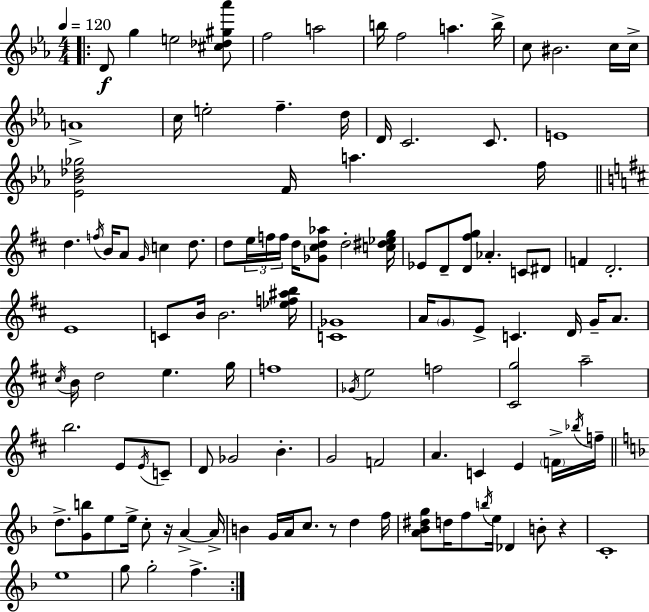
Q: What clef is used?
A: treble